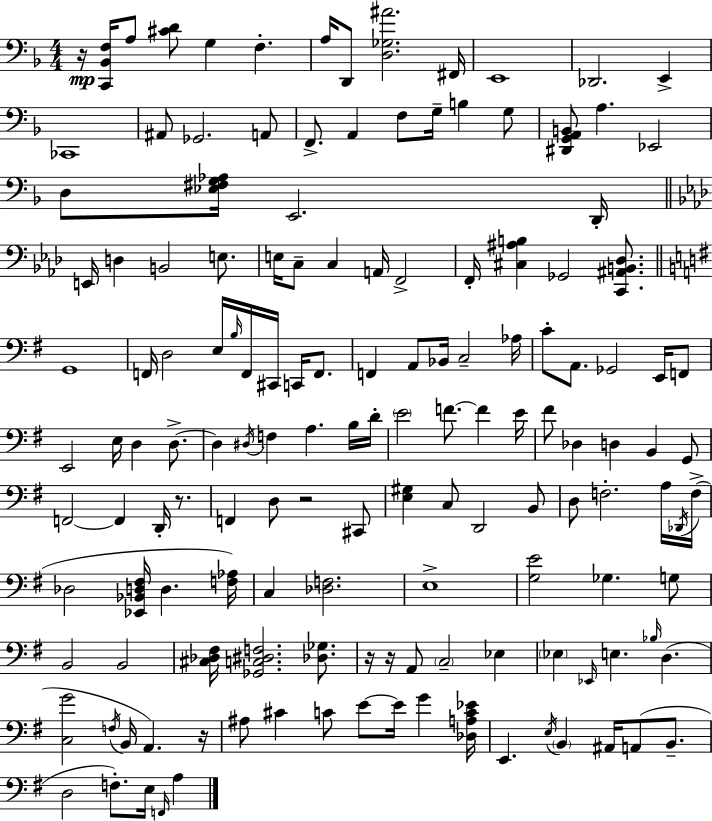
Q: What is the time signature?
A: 4/4